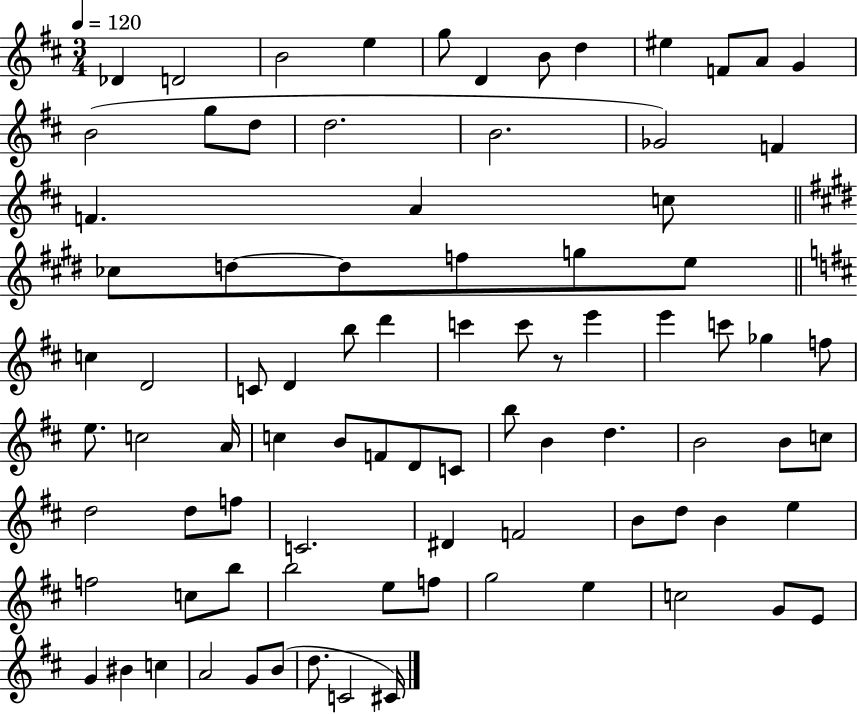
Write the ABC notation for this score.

X:1
T:
M:3/4
L:1/8
Q:1/4=120
K:D
_D2 =D4 | B4 e2 | g D2 B d2 | ^e2 =F A G2 |
(B4 g d | d6 | B6 | _G4) =F2 |
=F3 A2 =c ||
K:E
_c =d- =d =f =g e ||
K:D
=c2 D4 | =C D2 b d'2 | =c'2 =c' z e'2 | e'2 =c' _g2 =f |
e3/2 =c4 A/2 | =c2 B =F D =C | b B2 d3 | B4 B =c |
d4 d =f | =C6 | ^D2 =F4 | B d B2 e2 |
=f4 =c b | b4 e =f | g4 e2 | =c4 G E |
G2 ^B2 =c2 | A4 G (B | d3/2 =C4 ^C/2) |]